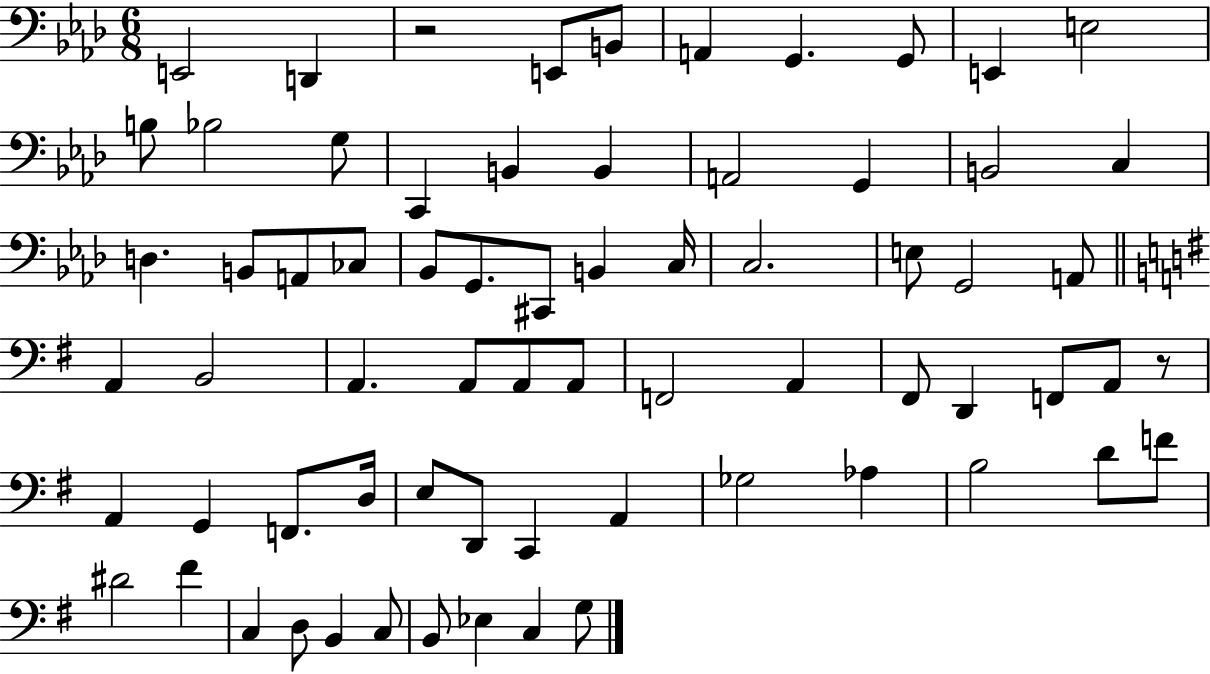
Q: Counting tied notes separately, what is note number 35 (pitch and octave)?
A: A2